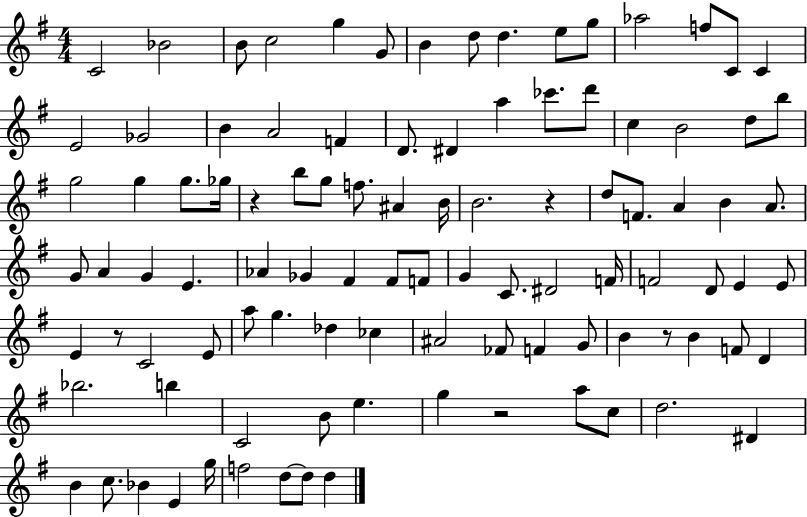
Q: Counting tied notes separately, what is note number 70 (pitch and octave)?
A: Fb4